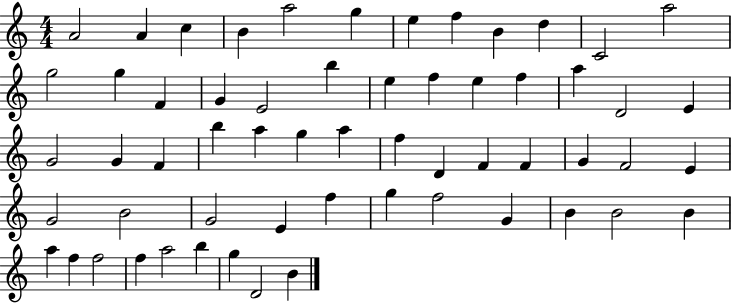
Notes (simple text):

A4/h A4/q C5/q B4/q A5/h G5/q E5/q F5/q B4/q D5/q C4/h A5/h G5/h G5/q F4/q G4/q E4/h B5/q E5/q F5/q E5/q F5/q A5/q D4/h E4/q G4/h G4/q F4/q B5/q A5/q G5/q A5/q F5/q D4/q F4/q F4/q G4/q F4/h E4/q G4/h B4/h G4/h E4/q F5/q G5/q F5/h G4/q B4/q B4/h B4/q A5/q F5/q F5/h F5/q A5/h B5/q G5/q D4/h B4/q